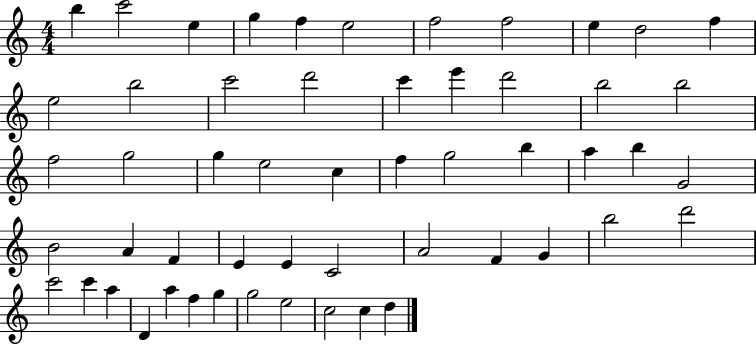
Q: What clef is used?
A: treble